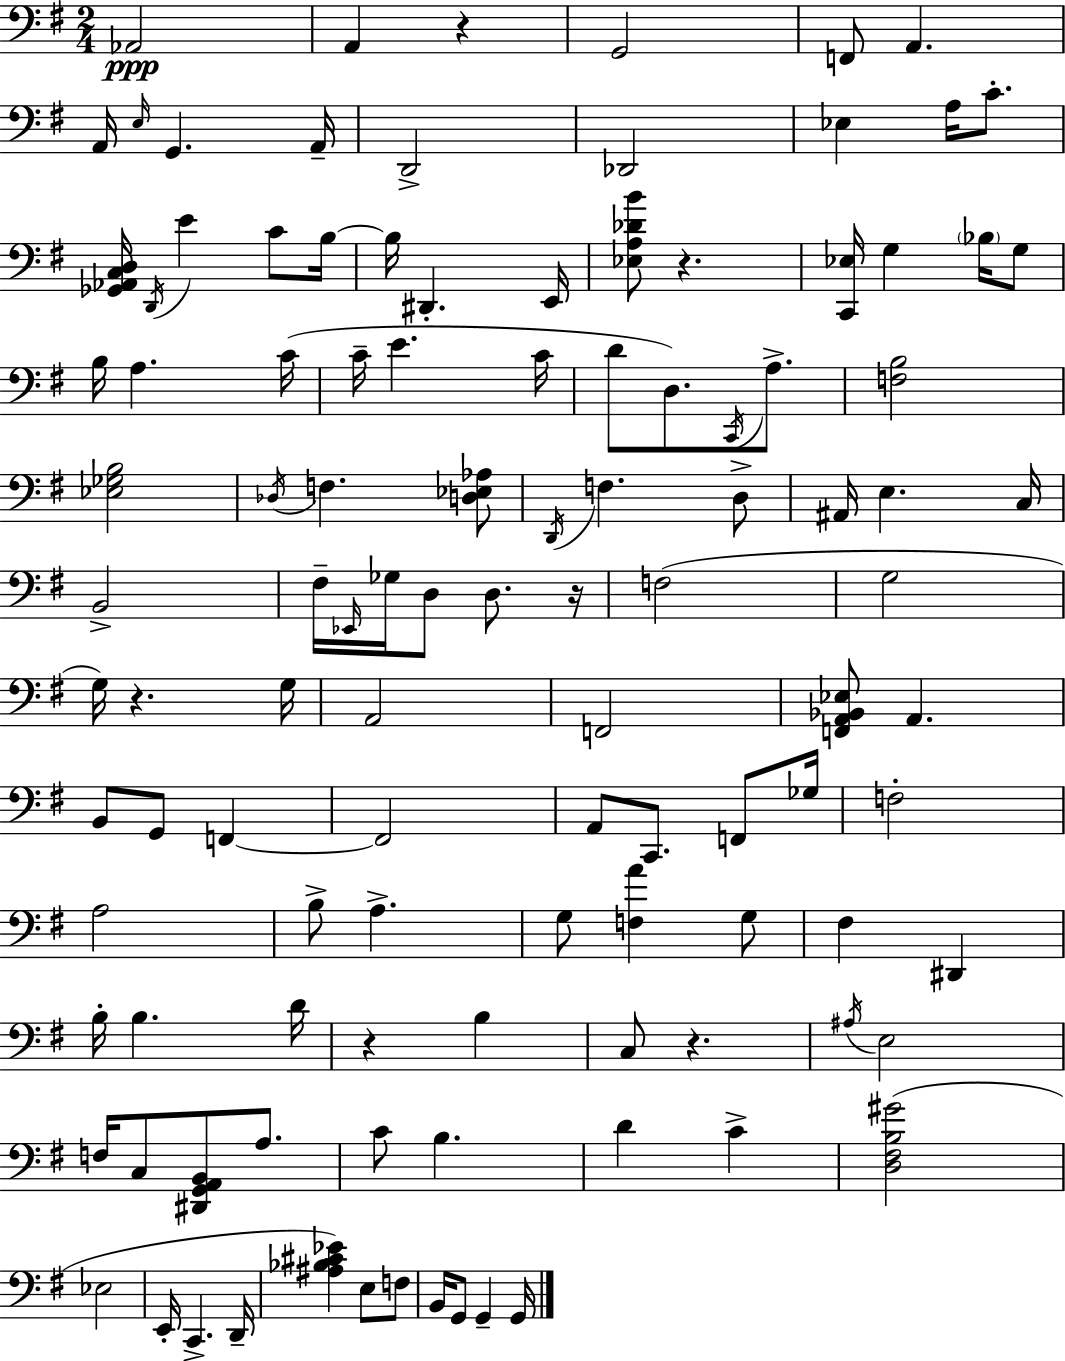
{
  \clef bass
  \numericTimeSignature
  \time 2/4
  \key g \major
  aes,2\ppp | a,4 r4 | g,2 | f,8 a,4. | \break a,16 \grace { e16 } g,4. a,16-- | d,2-> | des,2 | ees4 a16 c'8.-. | \break <ges, aes, c d>16 \acciaccatura { d,16 } e'4 c'8 b16~ | b16 dis,4.-. e,16 | <ees a des' b'>8 r4. | <c, ees>16 g4 \parenthesize bes16 g8 | \break b16 a4. c'16( | c'16-- e'4. c'16 | d'8 d8.) \acciaccatura { c,16 } a8.-> | <f b>2 | \break <ees ges b>2 | \acciaccatura { des16 } f4. <d ees aes>8 | \acciaccatura { d,16 } f4. d8-> | ais,16 e4. c16 | \break b,2-> | fis16-- \grace { ees,16 } ges16 d8 d8. r16 | f2( | g2 | \break g16) r4. g16 | a,2 | f,2 | <f, a, bes, ees>8 a,4. | \break b,8 g,8 f,4~ | f,2 | a,8 c,8. f,8 ges16 | f2-. | \break a2 | b8-> a4.-> | g8 <f a'>4 g8 | fis4 dis,4 | \break b16-. b4. d'16 | r4 b4 | c8 r4. | \acciaccatura { ais16 } e2 | \break f16 c8 <dis, g, a, b,>8 a8. | c'8 b4. | d'4 c'4-> | <d fis b gis'>2( | \break ees2 | e,16-. c,4.-> d,16-- | <ais bes cis' ees'>4) e8 f8 | b,16 g,8 g,4-- g,16 | \break \bar "|."
}